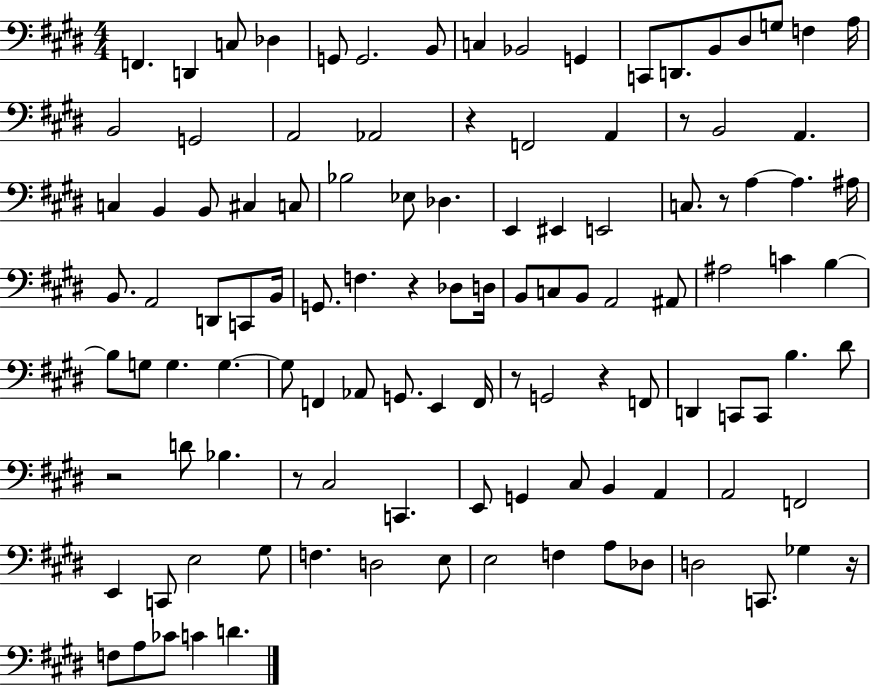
X:1
T:
M:4/4
L:1/8
K:E clef=bass
=F,,3 =D,,2 =C, _D,2 | =G,, =G,,6 B,, | =C,2 _B,,4 =G,,2 | =C,, =D,,3/2 B,, ^D, =G, =F,2 A,/2 |
B,,4 =G,,4 | A,,4 _A,,4 | z2 =F,,4 A,,2 | z B,,4 A,,3 |
=C,2 B,,2 B,, ^C,2 =C, | _B,4 _E, _D,3 | E,,2 ^E,,2 =E,,4 | =C,3/2 z A,2- A,3 ^A,/2 |
B,,3/2 A,,4 =D,, =C,, B,,/2 | =G,,3/2 =F,3 z2 _D, =D,/2 | B,, =C, B,, A,,4 ^A,, | ^A,4 =C2 B,2- |
B, =G, =G,3 =G,3- | =G, =F,,2 _A,, =G,,3/2 E,,2 =F,,/2 | z =G,,4 z2 =F,, | =D,,2 =C,, =C,, B,3 ^D |
z4 =D _B,3 | z C,4 =C,,3 | E,, =G,,2 C, B,,2 A,,2 | A,,4 =F,,4 |
E,,2 =C,, E,4 G, | =F,3 =D,4 E, | E,4 =F,2 A, _D, | =D,4 =C,,3/2 _G,2 z/2 |
=F, A, _C =C2 =D3 |]